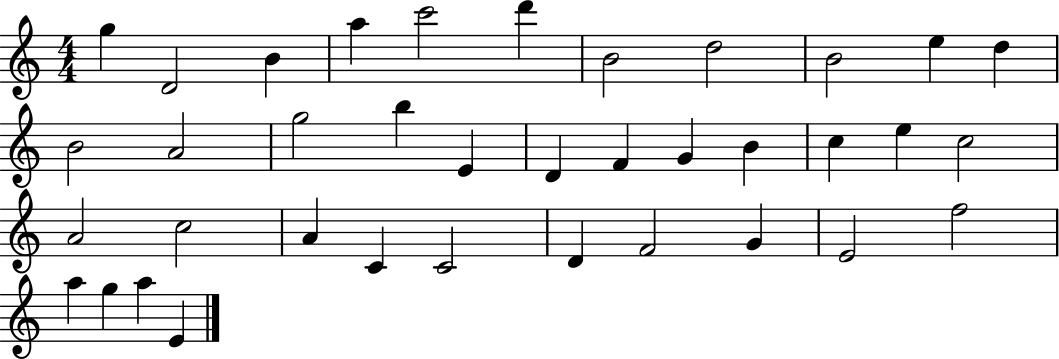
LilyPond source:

{
  \clef treble
  \numericTimeSignature
  \time 4/4
  \key c \major
  g''4 d'2 b'4 | a''4 c'''2 d'''4 | b'2 d''2 | b'2 e''4 d''4 | \break b'2 a'2 | g''2 b''4 e'4 | d'4 f'4 g'4 b'4 | c''4 e''4 c''2 | \break a'2 c''2 | a'4 c'4 c'2 | d'4 f'2 g'4 | e'2 f''2 | \break a''4 g''4 a''4 e'4 | \bar "|."
}